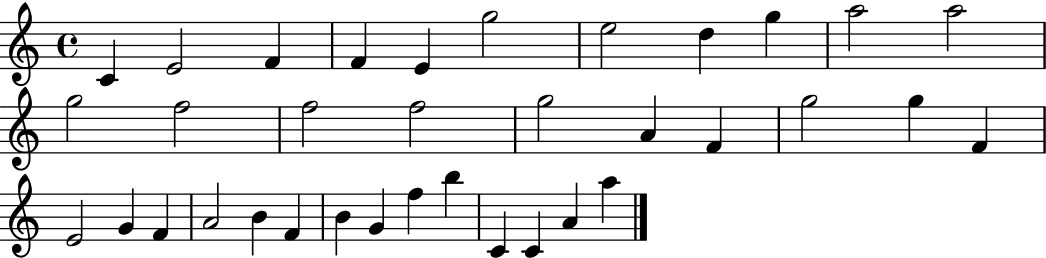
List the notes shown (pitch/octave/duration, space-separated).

C4/q E4/h F4/q F4/q E4/q G5/h E5/h D5/q G5/q A5/h A5/h G5/h F5/h F5/h F5/h G5/h A4/q F4/q G5/h G5/q F4/q E4/h G4/q F4/q A4/h B4/q F4/q B4/q G4/q F5/q B5/q C4/q C4/q A4/q A5/q